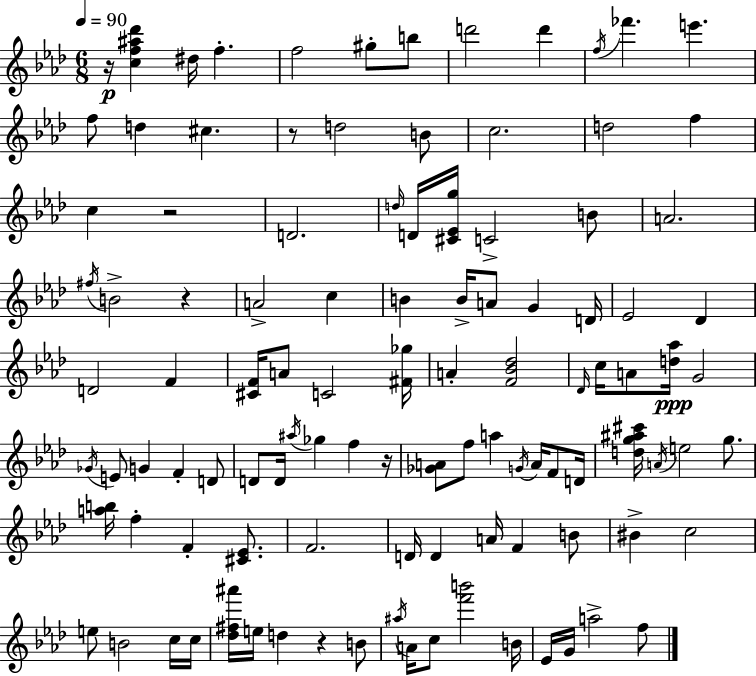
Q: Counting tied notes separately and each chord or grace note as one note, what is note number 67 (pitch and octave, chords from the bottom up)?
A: F4